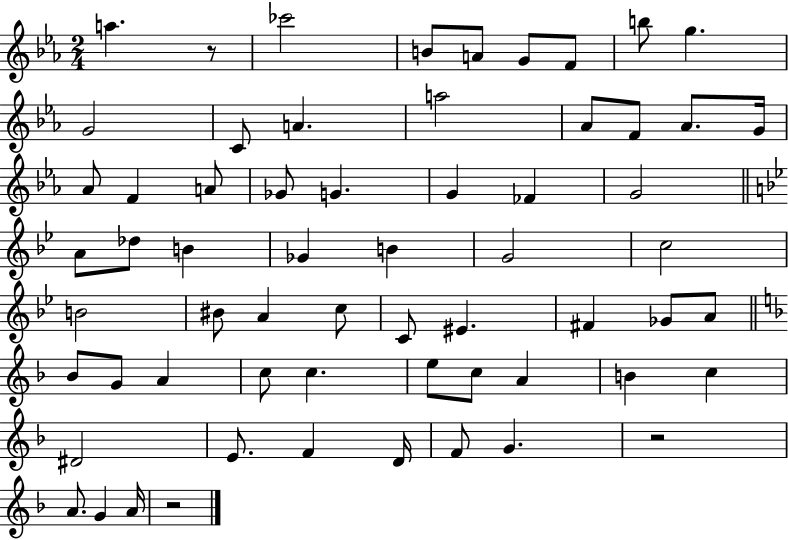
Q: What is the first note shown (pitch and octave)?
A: A5